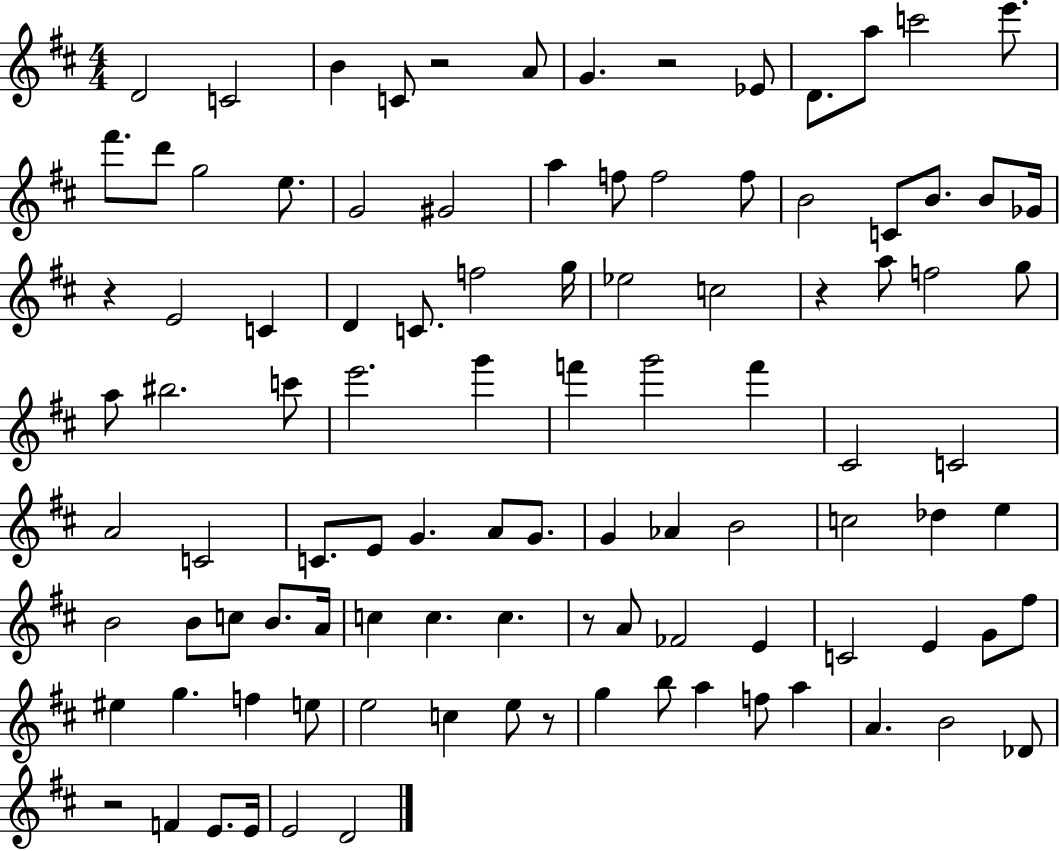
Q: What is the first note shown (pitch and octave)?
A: D4